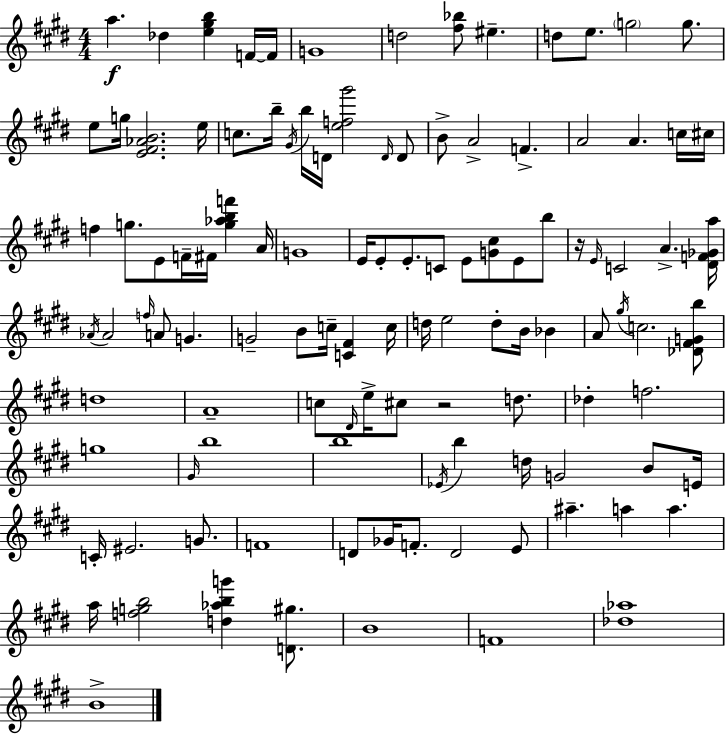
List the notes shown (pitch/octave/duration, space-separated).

A5/q. Db5/q [E5,G#5,B5]/q F4/s F4/s G4/w D5/h [F#5,Bb5]/e E#5/q. D5/e E5/e. G5/h G5/e. E5/e G5/s [E4,F#4,Ab4,B4]/h. E5/s C5/e. B5/s {G#4/s} B5/s D4/s [E5,F5,G#6]/h {D4/s} D4/e B4/e A4/h F4/q. A4/h A4/q. C5/s C#5/s F5/q G5/e. E4/e F4/s F#4/s [G5,Ab5,B5,F6]/q A4/s G4/w E4/s E4/e E4/e. C4/e E4/e [G4,C#5]/e E4/e B5/e R/s {E4/s} C4/h A4/q. [D#4,F4,Gb4,A5]/s {Ab4/s} Ab4/h {F5/s} A4/e G4/q. G4/h B4/e C5/s [C4,F#4]/q C5/s D5/s E5/h D5/e B4/s Bb4/q A4/e {G#5/s} C5/h. [Db4,F#4,G4,B5]/e D5/w A4/w C5/e {D#4/s} E5/s C#5/e R/h D5/e. Db5/q F5/h. G5/w {G#4/s} B5/w B5/w {Eb4/s} B5/q D5/s G4/h B4/e E4/s C4/s E#4/h. G4/e. F4/w D4/e Gb4/s F4/e. D4/h E4/e A#5/q. A5/q A5/q. A5/s [F5,G5,B5]/h [D5,Ab5,B5,G6]/q [D4,G#5]/e. B4/w F4/w [Db5,Ab5]/w B4/w